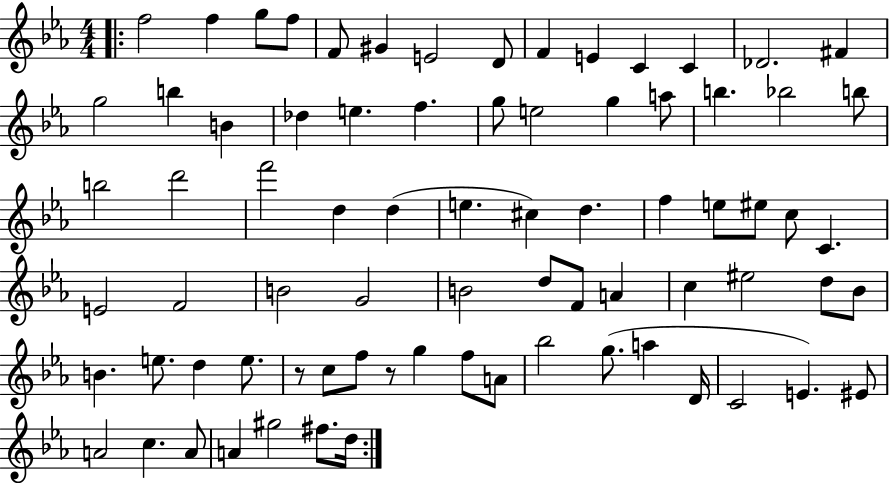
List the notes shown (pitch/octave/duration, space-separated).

F5/h F5/q G5/e F5/e F4/e G#4/q E4/h D4/e F4/q E4/q C4/q C4/q Db4/h. F#4/q G5/h B5/q B4/q Db5/q E5/q. F5/q. G5/e E5/h G5/q A5/e B5/q. Bb5/h B5/e B5/h D6/h F6/h D5/q D5/q E5/q. C#5/q D5/q. F5/q E5/e E#5/e C5/e C4/q. E4/h F4/h B4/h G4/h B4/h D5/e F4/e A4/q C5/q E#5/h D5/e Bb4/e B4/q. E5/e. D5/q E5/e. R/e C5/e F5/e R/e G5/q F5/e A4/e Bb5/h G5/e. A5/q D4/s C4/h E4/q. E#4/e A4/h C5/q. A4/e A4/q G#5/h F#5/e. D5/s